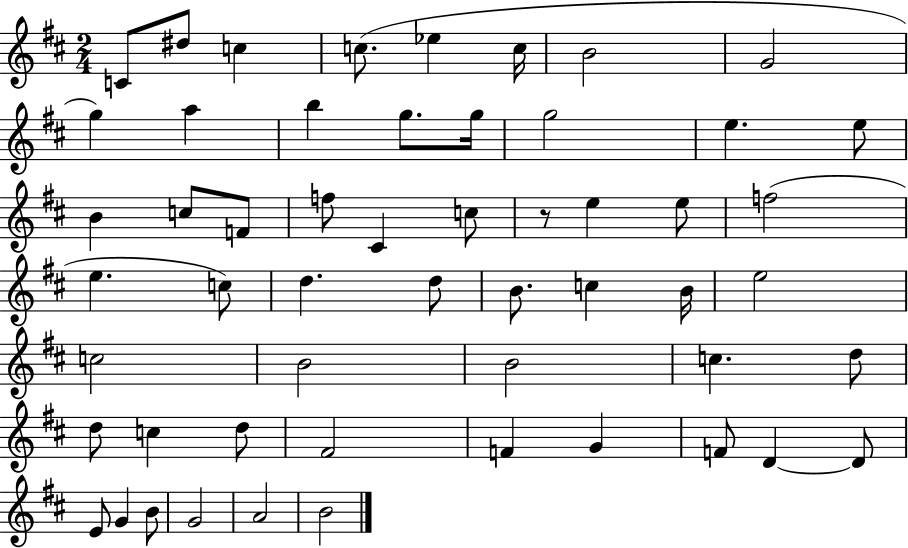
C4/e D#5/e C5/q C5/e. Eb5/q C5/s B4/h G4/h G5/q A5/q B5/q G5/e. G5/s G5/h E5/q. E5/e B4/q C5/e F4/e F5/e C#4/q C5/e R/e E5/q E5/e F5/h E5/q. C5/e D5/q. D5/e B4/e. C5/q B4/s E5/h C5/h B4/h B4/h C5/q. D5/e D5/e C5/q D5/e F#4/h F4/q G4/q F4/e D4/q D4/e E4/e G4/q B4/e G4/h A4/h B4/h